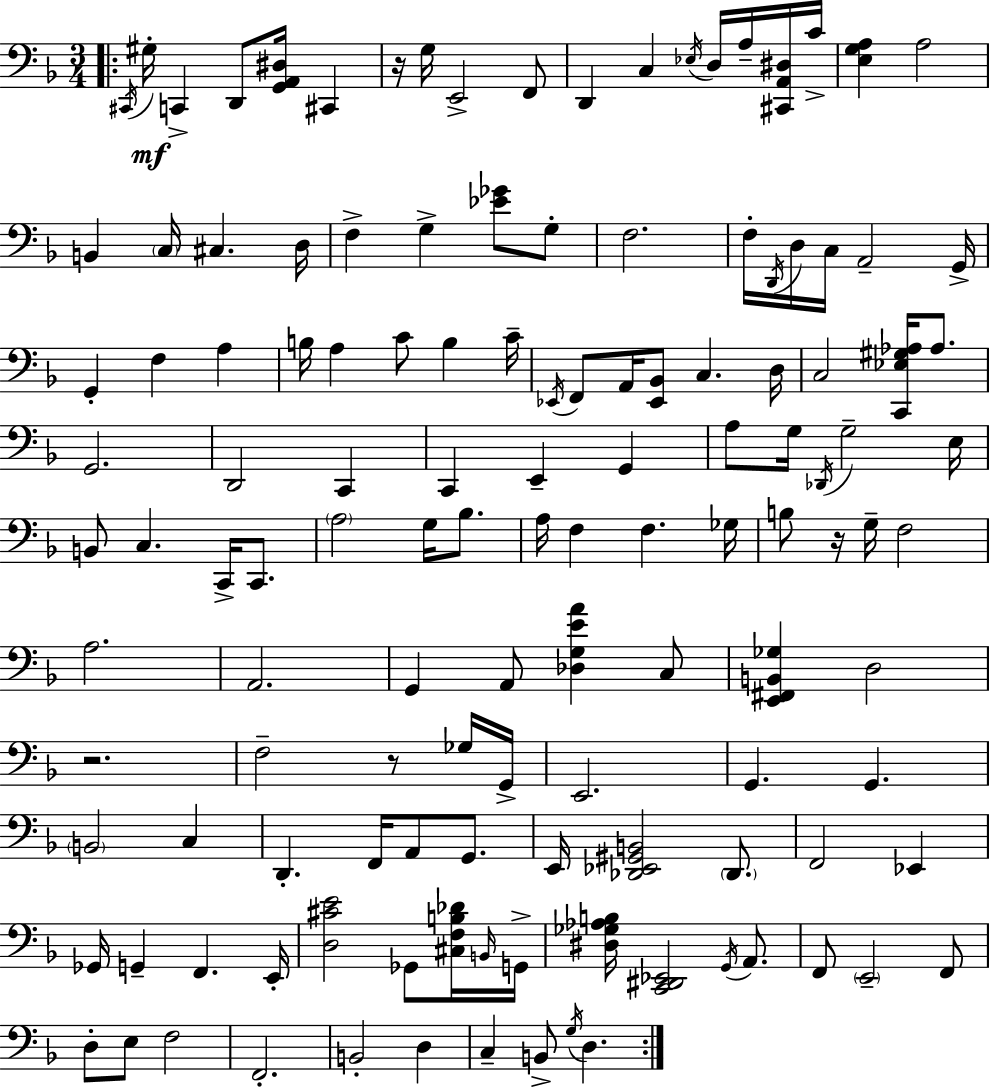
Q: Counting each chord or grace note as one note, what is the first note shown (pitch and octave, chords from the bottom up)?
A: C#2